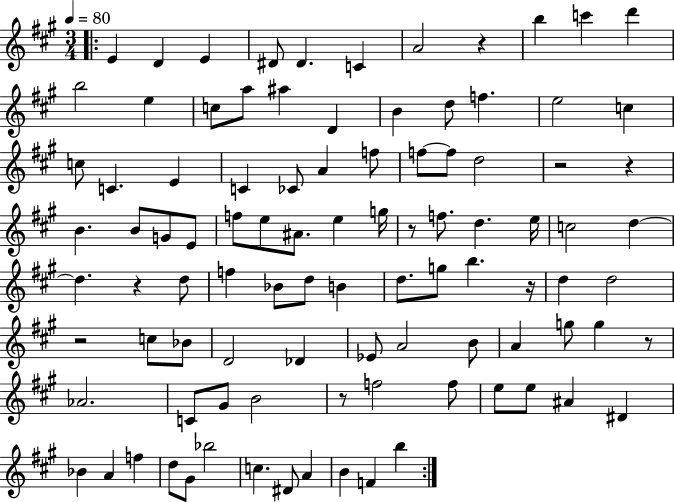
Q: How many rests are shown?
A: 9